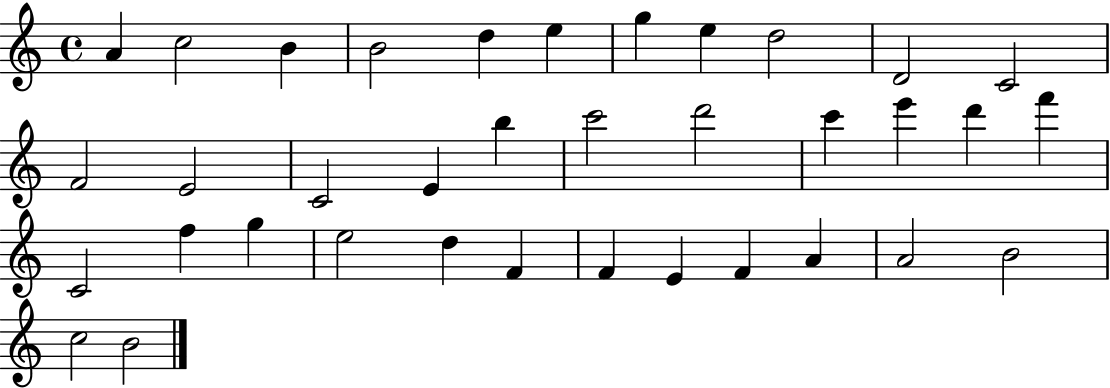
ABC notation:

X:1
T:
M:C
L:1/8
K:C
A2 c4 B2 | B4 d2 e2 | g2 e2 d4 | D4 C4 |
F4 E4 | C4 E2 b2 | c'4 d'4 | c'2 e'2 d'2 f'2 |
C4 f2 g2 | e4 d2 F2 | F2 E2 F2 A2 | A4 B4 |
c4 B4 |]